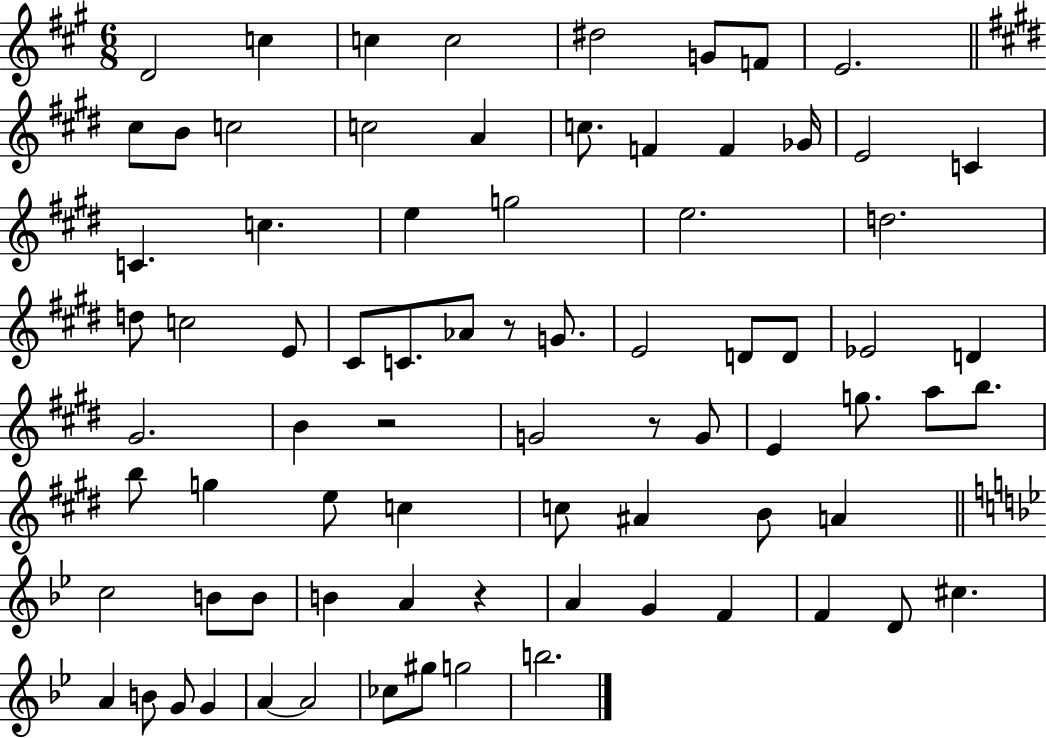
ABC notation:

X:1
T:
M:6/8
L:1/8
K:A
D4 =c2 | =c2 =c4 | ^d4 =G =F | E6 ||
K:E
c B =c4 | =c4 A2 | =c3/2 =F2 =F2 _G/2 | E4 =C2 |
=C3 =c3 | e2 =g4 | e6 | =d6 |
=d =c4 E | C =C3/2 _A z =G3/2 | E4 =D =D | _E4 =D2 |
G6 | B2 z4 | =G4 z =G | E2 =g3/2 a b3/2 |
b =g2 e =c2 | =c ^A2 B =A2 ||
K:Bb
c4 =B =B | =B2 A2 z2 | A2 G2 F2 | F2 D ^c3 |
A2 =B G G2 | A2- A4 | _c ^g =g4 | =b6 |]